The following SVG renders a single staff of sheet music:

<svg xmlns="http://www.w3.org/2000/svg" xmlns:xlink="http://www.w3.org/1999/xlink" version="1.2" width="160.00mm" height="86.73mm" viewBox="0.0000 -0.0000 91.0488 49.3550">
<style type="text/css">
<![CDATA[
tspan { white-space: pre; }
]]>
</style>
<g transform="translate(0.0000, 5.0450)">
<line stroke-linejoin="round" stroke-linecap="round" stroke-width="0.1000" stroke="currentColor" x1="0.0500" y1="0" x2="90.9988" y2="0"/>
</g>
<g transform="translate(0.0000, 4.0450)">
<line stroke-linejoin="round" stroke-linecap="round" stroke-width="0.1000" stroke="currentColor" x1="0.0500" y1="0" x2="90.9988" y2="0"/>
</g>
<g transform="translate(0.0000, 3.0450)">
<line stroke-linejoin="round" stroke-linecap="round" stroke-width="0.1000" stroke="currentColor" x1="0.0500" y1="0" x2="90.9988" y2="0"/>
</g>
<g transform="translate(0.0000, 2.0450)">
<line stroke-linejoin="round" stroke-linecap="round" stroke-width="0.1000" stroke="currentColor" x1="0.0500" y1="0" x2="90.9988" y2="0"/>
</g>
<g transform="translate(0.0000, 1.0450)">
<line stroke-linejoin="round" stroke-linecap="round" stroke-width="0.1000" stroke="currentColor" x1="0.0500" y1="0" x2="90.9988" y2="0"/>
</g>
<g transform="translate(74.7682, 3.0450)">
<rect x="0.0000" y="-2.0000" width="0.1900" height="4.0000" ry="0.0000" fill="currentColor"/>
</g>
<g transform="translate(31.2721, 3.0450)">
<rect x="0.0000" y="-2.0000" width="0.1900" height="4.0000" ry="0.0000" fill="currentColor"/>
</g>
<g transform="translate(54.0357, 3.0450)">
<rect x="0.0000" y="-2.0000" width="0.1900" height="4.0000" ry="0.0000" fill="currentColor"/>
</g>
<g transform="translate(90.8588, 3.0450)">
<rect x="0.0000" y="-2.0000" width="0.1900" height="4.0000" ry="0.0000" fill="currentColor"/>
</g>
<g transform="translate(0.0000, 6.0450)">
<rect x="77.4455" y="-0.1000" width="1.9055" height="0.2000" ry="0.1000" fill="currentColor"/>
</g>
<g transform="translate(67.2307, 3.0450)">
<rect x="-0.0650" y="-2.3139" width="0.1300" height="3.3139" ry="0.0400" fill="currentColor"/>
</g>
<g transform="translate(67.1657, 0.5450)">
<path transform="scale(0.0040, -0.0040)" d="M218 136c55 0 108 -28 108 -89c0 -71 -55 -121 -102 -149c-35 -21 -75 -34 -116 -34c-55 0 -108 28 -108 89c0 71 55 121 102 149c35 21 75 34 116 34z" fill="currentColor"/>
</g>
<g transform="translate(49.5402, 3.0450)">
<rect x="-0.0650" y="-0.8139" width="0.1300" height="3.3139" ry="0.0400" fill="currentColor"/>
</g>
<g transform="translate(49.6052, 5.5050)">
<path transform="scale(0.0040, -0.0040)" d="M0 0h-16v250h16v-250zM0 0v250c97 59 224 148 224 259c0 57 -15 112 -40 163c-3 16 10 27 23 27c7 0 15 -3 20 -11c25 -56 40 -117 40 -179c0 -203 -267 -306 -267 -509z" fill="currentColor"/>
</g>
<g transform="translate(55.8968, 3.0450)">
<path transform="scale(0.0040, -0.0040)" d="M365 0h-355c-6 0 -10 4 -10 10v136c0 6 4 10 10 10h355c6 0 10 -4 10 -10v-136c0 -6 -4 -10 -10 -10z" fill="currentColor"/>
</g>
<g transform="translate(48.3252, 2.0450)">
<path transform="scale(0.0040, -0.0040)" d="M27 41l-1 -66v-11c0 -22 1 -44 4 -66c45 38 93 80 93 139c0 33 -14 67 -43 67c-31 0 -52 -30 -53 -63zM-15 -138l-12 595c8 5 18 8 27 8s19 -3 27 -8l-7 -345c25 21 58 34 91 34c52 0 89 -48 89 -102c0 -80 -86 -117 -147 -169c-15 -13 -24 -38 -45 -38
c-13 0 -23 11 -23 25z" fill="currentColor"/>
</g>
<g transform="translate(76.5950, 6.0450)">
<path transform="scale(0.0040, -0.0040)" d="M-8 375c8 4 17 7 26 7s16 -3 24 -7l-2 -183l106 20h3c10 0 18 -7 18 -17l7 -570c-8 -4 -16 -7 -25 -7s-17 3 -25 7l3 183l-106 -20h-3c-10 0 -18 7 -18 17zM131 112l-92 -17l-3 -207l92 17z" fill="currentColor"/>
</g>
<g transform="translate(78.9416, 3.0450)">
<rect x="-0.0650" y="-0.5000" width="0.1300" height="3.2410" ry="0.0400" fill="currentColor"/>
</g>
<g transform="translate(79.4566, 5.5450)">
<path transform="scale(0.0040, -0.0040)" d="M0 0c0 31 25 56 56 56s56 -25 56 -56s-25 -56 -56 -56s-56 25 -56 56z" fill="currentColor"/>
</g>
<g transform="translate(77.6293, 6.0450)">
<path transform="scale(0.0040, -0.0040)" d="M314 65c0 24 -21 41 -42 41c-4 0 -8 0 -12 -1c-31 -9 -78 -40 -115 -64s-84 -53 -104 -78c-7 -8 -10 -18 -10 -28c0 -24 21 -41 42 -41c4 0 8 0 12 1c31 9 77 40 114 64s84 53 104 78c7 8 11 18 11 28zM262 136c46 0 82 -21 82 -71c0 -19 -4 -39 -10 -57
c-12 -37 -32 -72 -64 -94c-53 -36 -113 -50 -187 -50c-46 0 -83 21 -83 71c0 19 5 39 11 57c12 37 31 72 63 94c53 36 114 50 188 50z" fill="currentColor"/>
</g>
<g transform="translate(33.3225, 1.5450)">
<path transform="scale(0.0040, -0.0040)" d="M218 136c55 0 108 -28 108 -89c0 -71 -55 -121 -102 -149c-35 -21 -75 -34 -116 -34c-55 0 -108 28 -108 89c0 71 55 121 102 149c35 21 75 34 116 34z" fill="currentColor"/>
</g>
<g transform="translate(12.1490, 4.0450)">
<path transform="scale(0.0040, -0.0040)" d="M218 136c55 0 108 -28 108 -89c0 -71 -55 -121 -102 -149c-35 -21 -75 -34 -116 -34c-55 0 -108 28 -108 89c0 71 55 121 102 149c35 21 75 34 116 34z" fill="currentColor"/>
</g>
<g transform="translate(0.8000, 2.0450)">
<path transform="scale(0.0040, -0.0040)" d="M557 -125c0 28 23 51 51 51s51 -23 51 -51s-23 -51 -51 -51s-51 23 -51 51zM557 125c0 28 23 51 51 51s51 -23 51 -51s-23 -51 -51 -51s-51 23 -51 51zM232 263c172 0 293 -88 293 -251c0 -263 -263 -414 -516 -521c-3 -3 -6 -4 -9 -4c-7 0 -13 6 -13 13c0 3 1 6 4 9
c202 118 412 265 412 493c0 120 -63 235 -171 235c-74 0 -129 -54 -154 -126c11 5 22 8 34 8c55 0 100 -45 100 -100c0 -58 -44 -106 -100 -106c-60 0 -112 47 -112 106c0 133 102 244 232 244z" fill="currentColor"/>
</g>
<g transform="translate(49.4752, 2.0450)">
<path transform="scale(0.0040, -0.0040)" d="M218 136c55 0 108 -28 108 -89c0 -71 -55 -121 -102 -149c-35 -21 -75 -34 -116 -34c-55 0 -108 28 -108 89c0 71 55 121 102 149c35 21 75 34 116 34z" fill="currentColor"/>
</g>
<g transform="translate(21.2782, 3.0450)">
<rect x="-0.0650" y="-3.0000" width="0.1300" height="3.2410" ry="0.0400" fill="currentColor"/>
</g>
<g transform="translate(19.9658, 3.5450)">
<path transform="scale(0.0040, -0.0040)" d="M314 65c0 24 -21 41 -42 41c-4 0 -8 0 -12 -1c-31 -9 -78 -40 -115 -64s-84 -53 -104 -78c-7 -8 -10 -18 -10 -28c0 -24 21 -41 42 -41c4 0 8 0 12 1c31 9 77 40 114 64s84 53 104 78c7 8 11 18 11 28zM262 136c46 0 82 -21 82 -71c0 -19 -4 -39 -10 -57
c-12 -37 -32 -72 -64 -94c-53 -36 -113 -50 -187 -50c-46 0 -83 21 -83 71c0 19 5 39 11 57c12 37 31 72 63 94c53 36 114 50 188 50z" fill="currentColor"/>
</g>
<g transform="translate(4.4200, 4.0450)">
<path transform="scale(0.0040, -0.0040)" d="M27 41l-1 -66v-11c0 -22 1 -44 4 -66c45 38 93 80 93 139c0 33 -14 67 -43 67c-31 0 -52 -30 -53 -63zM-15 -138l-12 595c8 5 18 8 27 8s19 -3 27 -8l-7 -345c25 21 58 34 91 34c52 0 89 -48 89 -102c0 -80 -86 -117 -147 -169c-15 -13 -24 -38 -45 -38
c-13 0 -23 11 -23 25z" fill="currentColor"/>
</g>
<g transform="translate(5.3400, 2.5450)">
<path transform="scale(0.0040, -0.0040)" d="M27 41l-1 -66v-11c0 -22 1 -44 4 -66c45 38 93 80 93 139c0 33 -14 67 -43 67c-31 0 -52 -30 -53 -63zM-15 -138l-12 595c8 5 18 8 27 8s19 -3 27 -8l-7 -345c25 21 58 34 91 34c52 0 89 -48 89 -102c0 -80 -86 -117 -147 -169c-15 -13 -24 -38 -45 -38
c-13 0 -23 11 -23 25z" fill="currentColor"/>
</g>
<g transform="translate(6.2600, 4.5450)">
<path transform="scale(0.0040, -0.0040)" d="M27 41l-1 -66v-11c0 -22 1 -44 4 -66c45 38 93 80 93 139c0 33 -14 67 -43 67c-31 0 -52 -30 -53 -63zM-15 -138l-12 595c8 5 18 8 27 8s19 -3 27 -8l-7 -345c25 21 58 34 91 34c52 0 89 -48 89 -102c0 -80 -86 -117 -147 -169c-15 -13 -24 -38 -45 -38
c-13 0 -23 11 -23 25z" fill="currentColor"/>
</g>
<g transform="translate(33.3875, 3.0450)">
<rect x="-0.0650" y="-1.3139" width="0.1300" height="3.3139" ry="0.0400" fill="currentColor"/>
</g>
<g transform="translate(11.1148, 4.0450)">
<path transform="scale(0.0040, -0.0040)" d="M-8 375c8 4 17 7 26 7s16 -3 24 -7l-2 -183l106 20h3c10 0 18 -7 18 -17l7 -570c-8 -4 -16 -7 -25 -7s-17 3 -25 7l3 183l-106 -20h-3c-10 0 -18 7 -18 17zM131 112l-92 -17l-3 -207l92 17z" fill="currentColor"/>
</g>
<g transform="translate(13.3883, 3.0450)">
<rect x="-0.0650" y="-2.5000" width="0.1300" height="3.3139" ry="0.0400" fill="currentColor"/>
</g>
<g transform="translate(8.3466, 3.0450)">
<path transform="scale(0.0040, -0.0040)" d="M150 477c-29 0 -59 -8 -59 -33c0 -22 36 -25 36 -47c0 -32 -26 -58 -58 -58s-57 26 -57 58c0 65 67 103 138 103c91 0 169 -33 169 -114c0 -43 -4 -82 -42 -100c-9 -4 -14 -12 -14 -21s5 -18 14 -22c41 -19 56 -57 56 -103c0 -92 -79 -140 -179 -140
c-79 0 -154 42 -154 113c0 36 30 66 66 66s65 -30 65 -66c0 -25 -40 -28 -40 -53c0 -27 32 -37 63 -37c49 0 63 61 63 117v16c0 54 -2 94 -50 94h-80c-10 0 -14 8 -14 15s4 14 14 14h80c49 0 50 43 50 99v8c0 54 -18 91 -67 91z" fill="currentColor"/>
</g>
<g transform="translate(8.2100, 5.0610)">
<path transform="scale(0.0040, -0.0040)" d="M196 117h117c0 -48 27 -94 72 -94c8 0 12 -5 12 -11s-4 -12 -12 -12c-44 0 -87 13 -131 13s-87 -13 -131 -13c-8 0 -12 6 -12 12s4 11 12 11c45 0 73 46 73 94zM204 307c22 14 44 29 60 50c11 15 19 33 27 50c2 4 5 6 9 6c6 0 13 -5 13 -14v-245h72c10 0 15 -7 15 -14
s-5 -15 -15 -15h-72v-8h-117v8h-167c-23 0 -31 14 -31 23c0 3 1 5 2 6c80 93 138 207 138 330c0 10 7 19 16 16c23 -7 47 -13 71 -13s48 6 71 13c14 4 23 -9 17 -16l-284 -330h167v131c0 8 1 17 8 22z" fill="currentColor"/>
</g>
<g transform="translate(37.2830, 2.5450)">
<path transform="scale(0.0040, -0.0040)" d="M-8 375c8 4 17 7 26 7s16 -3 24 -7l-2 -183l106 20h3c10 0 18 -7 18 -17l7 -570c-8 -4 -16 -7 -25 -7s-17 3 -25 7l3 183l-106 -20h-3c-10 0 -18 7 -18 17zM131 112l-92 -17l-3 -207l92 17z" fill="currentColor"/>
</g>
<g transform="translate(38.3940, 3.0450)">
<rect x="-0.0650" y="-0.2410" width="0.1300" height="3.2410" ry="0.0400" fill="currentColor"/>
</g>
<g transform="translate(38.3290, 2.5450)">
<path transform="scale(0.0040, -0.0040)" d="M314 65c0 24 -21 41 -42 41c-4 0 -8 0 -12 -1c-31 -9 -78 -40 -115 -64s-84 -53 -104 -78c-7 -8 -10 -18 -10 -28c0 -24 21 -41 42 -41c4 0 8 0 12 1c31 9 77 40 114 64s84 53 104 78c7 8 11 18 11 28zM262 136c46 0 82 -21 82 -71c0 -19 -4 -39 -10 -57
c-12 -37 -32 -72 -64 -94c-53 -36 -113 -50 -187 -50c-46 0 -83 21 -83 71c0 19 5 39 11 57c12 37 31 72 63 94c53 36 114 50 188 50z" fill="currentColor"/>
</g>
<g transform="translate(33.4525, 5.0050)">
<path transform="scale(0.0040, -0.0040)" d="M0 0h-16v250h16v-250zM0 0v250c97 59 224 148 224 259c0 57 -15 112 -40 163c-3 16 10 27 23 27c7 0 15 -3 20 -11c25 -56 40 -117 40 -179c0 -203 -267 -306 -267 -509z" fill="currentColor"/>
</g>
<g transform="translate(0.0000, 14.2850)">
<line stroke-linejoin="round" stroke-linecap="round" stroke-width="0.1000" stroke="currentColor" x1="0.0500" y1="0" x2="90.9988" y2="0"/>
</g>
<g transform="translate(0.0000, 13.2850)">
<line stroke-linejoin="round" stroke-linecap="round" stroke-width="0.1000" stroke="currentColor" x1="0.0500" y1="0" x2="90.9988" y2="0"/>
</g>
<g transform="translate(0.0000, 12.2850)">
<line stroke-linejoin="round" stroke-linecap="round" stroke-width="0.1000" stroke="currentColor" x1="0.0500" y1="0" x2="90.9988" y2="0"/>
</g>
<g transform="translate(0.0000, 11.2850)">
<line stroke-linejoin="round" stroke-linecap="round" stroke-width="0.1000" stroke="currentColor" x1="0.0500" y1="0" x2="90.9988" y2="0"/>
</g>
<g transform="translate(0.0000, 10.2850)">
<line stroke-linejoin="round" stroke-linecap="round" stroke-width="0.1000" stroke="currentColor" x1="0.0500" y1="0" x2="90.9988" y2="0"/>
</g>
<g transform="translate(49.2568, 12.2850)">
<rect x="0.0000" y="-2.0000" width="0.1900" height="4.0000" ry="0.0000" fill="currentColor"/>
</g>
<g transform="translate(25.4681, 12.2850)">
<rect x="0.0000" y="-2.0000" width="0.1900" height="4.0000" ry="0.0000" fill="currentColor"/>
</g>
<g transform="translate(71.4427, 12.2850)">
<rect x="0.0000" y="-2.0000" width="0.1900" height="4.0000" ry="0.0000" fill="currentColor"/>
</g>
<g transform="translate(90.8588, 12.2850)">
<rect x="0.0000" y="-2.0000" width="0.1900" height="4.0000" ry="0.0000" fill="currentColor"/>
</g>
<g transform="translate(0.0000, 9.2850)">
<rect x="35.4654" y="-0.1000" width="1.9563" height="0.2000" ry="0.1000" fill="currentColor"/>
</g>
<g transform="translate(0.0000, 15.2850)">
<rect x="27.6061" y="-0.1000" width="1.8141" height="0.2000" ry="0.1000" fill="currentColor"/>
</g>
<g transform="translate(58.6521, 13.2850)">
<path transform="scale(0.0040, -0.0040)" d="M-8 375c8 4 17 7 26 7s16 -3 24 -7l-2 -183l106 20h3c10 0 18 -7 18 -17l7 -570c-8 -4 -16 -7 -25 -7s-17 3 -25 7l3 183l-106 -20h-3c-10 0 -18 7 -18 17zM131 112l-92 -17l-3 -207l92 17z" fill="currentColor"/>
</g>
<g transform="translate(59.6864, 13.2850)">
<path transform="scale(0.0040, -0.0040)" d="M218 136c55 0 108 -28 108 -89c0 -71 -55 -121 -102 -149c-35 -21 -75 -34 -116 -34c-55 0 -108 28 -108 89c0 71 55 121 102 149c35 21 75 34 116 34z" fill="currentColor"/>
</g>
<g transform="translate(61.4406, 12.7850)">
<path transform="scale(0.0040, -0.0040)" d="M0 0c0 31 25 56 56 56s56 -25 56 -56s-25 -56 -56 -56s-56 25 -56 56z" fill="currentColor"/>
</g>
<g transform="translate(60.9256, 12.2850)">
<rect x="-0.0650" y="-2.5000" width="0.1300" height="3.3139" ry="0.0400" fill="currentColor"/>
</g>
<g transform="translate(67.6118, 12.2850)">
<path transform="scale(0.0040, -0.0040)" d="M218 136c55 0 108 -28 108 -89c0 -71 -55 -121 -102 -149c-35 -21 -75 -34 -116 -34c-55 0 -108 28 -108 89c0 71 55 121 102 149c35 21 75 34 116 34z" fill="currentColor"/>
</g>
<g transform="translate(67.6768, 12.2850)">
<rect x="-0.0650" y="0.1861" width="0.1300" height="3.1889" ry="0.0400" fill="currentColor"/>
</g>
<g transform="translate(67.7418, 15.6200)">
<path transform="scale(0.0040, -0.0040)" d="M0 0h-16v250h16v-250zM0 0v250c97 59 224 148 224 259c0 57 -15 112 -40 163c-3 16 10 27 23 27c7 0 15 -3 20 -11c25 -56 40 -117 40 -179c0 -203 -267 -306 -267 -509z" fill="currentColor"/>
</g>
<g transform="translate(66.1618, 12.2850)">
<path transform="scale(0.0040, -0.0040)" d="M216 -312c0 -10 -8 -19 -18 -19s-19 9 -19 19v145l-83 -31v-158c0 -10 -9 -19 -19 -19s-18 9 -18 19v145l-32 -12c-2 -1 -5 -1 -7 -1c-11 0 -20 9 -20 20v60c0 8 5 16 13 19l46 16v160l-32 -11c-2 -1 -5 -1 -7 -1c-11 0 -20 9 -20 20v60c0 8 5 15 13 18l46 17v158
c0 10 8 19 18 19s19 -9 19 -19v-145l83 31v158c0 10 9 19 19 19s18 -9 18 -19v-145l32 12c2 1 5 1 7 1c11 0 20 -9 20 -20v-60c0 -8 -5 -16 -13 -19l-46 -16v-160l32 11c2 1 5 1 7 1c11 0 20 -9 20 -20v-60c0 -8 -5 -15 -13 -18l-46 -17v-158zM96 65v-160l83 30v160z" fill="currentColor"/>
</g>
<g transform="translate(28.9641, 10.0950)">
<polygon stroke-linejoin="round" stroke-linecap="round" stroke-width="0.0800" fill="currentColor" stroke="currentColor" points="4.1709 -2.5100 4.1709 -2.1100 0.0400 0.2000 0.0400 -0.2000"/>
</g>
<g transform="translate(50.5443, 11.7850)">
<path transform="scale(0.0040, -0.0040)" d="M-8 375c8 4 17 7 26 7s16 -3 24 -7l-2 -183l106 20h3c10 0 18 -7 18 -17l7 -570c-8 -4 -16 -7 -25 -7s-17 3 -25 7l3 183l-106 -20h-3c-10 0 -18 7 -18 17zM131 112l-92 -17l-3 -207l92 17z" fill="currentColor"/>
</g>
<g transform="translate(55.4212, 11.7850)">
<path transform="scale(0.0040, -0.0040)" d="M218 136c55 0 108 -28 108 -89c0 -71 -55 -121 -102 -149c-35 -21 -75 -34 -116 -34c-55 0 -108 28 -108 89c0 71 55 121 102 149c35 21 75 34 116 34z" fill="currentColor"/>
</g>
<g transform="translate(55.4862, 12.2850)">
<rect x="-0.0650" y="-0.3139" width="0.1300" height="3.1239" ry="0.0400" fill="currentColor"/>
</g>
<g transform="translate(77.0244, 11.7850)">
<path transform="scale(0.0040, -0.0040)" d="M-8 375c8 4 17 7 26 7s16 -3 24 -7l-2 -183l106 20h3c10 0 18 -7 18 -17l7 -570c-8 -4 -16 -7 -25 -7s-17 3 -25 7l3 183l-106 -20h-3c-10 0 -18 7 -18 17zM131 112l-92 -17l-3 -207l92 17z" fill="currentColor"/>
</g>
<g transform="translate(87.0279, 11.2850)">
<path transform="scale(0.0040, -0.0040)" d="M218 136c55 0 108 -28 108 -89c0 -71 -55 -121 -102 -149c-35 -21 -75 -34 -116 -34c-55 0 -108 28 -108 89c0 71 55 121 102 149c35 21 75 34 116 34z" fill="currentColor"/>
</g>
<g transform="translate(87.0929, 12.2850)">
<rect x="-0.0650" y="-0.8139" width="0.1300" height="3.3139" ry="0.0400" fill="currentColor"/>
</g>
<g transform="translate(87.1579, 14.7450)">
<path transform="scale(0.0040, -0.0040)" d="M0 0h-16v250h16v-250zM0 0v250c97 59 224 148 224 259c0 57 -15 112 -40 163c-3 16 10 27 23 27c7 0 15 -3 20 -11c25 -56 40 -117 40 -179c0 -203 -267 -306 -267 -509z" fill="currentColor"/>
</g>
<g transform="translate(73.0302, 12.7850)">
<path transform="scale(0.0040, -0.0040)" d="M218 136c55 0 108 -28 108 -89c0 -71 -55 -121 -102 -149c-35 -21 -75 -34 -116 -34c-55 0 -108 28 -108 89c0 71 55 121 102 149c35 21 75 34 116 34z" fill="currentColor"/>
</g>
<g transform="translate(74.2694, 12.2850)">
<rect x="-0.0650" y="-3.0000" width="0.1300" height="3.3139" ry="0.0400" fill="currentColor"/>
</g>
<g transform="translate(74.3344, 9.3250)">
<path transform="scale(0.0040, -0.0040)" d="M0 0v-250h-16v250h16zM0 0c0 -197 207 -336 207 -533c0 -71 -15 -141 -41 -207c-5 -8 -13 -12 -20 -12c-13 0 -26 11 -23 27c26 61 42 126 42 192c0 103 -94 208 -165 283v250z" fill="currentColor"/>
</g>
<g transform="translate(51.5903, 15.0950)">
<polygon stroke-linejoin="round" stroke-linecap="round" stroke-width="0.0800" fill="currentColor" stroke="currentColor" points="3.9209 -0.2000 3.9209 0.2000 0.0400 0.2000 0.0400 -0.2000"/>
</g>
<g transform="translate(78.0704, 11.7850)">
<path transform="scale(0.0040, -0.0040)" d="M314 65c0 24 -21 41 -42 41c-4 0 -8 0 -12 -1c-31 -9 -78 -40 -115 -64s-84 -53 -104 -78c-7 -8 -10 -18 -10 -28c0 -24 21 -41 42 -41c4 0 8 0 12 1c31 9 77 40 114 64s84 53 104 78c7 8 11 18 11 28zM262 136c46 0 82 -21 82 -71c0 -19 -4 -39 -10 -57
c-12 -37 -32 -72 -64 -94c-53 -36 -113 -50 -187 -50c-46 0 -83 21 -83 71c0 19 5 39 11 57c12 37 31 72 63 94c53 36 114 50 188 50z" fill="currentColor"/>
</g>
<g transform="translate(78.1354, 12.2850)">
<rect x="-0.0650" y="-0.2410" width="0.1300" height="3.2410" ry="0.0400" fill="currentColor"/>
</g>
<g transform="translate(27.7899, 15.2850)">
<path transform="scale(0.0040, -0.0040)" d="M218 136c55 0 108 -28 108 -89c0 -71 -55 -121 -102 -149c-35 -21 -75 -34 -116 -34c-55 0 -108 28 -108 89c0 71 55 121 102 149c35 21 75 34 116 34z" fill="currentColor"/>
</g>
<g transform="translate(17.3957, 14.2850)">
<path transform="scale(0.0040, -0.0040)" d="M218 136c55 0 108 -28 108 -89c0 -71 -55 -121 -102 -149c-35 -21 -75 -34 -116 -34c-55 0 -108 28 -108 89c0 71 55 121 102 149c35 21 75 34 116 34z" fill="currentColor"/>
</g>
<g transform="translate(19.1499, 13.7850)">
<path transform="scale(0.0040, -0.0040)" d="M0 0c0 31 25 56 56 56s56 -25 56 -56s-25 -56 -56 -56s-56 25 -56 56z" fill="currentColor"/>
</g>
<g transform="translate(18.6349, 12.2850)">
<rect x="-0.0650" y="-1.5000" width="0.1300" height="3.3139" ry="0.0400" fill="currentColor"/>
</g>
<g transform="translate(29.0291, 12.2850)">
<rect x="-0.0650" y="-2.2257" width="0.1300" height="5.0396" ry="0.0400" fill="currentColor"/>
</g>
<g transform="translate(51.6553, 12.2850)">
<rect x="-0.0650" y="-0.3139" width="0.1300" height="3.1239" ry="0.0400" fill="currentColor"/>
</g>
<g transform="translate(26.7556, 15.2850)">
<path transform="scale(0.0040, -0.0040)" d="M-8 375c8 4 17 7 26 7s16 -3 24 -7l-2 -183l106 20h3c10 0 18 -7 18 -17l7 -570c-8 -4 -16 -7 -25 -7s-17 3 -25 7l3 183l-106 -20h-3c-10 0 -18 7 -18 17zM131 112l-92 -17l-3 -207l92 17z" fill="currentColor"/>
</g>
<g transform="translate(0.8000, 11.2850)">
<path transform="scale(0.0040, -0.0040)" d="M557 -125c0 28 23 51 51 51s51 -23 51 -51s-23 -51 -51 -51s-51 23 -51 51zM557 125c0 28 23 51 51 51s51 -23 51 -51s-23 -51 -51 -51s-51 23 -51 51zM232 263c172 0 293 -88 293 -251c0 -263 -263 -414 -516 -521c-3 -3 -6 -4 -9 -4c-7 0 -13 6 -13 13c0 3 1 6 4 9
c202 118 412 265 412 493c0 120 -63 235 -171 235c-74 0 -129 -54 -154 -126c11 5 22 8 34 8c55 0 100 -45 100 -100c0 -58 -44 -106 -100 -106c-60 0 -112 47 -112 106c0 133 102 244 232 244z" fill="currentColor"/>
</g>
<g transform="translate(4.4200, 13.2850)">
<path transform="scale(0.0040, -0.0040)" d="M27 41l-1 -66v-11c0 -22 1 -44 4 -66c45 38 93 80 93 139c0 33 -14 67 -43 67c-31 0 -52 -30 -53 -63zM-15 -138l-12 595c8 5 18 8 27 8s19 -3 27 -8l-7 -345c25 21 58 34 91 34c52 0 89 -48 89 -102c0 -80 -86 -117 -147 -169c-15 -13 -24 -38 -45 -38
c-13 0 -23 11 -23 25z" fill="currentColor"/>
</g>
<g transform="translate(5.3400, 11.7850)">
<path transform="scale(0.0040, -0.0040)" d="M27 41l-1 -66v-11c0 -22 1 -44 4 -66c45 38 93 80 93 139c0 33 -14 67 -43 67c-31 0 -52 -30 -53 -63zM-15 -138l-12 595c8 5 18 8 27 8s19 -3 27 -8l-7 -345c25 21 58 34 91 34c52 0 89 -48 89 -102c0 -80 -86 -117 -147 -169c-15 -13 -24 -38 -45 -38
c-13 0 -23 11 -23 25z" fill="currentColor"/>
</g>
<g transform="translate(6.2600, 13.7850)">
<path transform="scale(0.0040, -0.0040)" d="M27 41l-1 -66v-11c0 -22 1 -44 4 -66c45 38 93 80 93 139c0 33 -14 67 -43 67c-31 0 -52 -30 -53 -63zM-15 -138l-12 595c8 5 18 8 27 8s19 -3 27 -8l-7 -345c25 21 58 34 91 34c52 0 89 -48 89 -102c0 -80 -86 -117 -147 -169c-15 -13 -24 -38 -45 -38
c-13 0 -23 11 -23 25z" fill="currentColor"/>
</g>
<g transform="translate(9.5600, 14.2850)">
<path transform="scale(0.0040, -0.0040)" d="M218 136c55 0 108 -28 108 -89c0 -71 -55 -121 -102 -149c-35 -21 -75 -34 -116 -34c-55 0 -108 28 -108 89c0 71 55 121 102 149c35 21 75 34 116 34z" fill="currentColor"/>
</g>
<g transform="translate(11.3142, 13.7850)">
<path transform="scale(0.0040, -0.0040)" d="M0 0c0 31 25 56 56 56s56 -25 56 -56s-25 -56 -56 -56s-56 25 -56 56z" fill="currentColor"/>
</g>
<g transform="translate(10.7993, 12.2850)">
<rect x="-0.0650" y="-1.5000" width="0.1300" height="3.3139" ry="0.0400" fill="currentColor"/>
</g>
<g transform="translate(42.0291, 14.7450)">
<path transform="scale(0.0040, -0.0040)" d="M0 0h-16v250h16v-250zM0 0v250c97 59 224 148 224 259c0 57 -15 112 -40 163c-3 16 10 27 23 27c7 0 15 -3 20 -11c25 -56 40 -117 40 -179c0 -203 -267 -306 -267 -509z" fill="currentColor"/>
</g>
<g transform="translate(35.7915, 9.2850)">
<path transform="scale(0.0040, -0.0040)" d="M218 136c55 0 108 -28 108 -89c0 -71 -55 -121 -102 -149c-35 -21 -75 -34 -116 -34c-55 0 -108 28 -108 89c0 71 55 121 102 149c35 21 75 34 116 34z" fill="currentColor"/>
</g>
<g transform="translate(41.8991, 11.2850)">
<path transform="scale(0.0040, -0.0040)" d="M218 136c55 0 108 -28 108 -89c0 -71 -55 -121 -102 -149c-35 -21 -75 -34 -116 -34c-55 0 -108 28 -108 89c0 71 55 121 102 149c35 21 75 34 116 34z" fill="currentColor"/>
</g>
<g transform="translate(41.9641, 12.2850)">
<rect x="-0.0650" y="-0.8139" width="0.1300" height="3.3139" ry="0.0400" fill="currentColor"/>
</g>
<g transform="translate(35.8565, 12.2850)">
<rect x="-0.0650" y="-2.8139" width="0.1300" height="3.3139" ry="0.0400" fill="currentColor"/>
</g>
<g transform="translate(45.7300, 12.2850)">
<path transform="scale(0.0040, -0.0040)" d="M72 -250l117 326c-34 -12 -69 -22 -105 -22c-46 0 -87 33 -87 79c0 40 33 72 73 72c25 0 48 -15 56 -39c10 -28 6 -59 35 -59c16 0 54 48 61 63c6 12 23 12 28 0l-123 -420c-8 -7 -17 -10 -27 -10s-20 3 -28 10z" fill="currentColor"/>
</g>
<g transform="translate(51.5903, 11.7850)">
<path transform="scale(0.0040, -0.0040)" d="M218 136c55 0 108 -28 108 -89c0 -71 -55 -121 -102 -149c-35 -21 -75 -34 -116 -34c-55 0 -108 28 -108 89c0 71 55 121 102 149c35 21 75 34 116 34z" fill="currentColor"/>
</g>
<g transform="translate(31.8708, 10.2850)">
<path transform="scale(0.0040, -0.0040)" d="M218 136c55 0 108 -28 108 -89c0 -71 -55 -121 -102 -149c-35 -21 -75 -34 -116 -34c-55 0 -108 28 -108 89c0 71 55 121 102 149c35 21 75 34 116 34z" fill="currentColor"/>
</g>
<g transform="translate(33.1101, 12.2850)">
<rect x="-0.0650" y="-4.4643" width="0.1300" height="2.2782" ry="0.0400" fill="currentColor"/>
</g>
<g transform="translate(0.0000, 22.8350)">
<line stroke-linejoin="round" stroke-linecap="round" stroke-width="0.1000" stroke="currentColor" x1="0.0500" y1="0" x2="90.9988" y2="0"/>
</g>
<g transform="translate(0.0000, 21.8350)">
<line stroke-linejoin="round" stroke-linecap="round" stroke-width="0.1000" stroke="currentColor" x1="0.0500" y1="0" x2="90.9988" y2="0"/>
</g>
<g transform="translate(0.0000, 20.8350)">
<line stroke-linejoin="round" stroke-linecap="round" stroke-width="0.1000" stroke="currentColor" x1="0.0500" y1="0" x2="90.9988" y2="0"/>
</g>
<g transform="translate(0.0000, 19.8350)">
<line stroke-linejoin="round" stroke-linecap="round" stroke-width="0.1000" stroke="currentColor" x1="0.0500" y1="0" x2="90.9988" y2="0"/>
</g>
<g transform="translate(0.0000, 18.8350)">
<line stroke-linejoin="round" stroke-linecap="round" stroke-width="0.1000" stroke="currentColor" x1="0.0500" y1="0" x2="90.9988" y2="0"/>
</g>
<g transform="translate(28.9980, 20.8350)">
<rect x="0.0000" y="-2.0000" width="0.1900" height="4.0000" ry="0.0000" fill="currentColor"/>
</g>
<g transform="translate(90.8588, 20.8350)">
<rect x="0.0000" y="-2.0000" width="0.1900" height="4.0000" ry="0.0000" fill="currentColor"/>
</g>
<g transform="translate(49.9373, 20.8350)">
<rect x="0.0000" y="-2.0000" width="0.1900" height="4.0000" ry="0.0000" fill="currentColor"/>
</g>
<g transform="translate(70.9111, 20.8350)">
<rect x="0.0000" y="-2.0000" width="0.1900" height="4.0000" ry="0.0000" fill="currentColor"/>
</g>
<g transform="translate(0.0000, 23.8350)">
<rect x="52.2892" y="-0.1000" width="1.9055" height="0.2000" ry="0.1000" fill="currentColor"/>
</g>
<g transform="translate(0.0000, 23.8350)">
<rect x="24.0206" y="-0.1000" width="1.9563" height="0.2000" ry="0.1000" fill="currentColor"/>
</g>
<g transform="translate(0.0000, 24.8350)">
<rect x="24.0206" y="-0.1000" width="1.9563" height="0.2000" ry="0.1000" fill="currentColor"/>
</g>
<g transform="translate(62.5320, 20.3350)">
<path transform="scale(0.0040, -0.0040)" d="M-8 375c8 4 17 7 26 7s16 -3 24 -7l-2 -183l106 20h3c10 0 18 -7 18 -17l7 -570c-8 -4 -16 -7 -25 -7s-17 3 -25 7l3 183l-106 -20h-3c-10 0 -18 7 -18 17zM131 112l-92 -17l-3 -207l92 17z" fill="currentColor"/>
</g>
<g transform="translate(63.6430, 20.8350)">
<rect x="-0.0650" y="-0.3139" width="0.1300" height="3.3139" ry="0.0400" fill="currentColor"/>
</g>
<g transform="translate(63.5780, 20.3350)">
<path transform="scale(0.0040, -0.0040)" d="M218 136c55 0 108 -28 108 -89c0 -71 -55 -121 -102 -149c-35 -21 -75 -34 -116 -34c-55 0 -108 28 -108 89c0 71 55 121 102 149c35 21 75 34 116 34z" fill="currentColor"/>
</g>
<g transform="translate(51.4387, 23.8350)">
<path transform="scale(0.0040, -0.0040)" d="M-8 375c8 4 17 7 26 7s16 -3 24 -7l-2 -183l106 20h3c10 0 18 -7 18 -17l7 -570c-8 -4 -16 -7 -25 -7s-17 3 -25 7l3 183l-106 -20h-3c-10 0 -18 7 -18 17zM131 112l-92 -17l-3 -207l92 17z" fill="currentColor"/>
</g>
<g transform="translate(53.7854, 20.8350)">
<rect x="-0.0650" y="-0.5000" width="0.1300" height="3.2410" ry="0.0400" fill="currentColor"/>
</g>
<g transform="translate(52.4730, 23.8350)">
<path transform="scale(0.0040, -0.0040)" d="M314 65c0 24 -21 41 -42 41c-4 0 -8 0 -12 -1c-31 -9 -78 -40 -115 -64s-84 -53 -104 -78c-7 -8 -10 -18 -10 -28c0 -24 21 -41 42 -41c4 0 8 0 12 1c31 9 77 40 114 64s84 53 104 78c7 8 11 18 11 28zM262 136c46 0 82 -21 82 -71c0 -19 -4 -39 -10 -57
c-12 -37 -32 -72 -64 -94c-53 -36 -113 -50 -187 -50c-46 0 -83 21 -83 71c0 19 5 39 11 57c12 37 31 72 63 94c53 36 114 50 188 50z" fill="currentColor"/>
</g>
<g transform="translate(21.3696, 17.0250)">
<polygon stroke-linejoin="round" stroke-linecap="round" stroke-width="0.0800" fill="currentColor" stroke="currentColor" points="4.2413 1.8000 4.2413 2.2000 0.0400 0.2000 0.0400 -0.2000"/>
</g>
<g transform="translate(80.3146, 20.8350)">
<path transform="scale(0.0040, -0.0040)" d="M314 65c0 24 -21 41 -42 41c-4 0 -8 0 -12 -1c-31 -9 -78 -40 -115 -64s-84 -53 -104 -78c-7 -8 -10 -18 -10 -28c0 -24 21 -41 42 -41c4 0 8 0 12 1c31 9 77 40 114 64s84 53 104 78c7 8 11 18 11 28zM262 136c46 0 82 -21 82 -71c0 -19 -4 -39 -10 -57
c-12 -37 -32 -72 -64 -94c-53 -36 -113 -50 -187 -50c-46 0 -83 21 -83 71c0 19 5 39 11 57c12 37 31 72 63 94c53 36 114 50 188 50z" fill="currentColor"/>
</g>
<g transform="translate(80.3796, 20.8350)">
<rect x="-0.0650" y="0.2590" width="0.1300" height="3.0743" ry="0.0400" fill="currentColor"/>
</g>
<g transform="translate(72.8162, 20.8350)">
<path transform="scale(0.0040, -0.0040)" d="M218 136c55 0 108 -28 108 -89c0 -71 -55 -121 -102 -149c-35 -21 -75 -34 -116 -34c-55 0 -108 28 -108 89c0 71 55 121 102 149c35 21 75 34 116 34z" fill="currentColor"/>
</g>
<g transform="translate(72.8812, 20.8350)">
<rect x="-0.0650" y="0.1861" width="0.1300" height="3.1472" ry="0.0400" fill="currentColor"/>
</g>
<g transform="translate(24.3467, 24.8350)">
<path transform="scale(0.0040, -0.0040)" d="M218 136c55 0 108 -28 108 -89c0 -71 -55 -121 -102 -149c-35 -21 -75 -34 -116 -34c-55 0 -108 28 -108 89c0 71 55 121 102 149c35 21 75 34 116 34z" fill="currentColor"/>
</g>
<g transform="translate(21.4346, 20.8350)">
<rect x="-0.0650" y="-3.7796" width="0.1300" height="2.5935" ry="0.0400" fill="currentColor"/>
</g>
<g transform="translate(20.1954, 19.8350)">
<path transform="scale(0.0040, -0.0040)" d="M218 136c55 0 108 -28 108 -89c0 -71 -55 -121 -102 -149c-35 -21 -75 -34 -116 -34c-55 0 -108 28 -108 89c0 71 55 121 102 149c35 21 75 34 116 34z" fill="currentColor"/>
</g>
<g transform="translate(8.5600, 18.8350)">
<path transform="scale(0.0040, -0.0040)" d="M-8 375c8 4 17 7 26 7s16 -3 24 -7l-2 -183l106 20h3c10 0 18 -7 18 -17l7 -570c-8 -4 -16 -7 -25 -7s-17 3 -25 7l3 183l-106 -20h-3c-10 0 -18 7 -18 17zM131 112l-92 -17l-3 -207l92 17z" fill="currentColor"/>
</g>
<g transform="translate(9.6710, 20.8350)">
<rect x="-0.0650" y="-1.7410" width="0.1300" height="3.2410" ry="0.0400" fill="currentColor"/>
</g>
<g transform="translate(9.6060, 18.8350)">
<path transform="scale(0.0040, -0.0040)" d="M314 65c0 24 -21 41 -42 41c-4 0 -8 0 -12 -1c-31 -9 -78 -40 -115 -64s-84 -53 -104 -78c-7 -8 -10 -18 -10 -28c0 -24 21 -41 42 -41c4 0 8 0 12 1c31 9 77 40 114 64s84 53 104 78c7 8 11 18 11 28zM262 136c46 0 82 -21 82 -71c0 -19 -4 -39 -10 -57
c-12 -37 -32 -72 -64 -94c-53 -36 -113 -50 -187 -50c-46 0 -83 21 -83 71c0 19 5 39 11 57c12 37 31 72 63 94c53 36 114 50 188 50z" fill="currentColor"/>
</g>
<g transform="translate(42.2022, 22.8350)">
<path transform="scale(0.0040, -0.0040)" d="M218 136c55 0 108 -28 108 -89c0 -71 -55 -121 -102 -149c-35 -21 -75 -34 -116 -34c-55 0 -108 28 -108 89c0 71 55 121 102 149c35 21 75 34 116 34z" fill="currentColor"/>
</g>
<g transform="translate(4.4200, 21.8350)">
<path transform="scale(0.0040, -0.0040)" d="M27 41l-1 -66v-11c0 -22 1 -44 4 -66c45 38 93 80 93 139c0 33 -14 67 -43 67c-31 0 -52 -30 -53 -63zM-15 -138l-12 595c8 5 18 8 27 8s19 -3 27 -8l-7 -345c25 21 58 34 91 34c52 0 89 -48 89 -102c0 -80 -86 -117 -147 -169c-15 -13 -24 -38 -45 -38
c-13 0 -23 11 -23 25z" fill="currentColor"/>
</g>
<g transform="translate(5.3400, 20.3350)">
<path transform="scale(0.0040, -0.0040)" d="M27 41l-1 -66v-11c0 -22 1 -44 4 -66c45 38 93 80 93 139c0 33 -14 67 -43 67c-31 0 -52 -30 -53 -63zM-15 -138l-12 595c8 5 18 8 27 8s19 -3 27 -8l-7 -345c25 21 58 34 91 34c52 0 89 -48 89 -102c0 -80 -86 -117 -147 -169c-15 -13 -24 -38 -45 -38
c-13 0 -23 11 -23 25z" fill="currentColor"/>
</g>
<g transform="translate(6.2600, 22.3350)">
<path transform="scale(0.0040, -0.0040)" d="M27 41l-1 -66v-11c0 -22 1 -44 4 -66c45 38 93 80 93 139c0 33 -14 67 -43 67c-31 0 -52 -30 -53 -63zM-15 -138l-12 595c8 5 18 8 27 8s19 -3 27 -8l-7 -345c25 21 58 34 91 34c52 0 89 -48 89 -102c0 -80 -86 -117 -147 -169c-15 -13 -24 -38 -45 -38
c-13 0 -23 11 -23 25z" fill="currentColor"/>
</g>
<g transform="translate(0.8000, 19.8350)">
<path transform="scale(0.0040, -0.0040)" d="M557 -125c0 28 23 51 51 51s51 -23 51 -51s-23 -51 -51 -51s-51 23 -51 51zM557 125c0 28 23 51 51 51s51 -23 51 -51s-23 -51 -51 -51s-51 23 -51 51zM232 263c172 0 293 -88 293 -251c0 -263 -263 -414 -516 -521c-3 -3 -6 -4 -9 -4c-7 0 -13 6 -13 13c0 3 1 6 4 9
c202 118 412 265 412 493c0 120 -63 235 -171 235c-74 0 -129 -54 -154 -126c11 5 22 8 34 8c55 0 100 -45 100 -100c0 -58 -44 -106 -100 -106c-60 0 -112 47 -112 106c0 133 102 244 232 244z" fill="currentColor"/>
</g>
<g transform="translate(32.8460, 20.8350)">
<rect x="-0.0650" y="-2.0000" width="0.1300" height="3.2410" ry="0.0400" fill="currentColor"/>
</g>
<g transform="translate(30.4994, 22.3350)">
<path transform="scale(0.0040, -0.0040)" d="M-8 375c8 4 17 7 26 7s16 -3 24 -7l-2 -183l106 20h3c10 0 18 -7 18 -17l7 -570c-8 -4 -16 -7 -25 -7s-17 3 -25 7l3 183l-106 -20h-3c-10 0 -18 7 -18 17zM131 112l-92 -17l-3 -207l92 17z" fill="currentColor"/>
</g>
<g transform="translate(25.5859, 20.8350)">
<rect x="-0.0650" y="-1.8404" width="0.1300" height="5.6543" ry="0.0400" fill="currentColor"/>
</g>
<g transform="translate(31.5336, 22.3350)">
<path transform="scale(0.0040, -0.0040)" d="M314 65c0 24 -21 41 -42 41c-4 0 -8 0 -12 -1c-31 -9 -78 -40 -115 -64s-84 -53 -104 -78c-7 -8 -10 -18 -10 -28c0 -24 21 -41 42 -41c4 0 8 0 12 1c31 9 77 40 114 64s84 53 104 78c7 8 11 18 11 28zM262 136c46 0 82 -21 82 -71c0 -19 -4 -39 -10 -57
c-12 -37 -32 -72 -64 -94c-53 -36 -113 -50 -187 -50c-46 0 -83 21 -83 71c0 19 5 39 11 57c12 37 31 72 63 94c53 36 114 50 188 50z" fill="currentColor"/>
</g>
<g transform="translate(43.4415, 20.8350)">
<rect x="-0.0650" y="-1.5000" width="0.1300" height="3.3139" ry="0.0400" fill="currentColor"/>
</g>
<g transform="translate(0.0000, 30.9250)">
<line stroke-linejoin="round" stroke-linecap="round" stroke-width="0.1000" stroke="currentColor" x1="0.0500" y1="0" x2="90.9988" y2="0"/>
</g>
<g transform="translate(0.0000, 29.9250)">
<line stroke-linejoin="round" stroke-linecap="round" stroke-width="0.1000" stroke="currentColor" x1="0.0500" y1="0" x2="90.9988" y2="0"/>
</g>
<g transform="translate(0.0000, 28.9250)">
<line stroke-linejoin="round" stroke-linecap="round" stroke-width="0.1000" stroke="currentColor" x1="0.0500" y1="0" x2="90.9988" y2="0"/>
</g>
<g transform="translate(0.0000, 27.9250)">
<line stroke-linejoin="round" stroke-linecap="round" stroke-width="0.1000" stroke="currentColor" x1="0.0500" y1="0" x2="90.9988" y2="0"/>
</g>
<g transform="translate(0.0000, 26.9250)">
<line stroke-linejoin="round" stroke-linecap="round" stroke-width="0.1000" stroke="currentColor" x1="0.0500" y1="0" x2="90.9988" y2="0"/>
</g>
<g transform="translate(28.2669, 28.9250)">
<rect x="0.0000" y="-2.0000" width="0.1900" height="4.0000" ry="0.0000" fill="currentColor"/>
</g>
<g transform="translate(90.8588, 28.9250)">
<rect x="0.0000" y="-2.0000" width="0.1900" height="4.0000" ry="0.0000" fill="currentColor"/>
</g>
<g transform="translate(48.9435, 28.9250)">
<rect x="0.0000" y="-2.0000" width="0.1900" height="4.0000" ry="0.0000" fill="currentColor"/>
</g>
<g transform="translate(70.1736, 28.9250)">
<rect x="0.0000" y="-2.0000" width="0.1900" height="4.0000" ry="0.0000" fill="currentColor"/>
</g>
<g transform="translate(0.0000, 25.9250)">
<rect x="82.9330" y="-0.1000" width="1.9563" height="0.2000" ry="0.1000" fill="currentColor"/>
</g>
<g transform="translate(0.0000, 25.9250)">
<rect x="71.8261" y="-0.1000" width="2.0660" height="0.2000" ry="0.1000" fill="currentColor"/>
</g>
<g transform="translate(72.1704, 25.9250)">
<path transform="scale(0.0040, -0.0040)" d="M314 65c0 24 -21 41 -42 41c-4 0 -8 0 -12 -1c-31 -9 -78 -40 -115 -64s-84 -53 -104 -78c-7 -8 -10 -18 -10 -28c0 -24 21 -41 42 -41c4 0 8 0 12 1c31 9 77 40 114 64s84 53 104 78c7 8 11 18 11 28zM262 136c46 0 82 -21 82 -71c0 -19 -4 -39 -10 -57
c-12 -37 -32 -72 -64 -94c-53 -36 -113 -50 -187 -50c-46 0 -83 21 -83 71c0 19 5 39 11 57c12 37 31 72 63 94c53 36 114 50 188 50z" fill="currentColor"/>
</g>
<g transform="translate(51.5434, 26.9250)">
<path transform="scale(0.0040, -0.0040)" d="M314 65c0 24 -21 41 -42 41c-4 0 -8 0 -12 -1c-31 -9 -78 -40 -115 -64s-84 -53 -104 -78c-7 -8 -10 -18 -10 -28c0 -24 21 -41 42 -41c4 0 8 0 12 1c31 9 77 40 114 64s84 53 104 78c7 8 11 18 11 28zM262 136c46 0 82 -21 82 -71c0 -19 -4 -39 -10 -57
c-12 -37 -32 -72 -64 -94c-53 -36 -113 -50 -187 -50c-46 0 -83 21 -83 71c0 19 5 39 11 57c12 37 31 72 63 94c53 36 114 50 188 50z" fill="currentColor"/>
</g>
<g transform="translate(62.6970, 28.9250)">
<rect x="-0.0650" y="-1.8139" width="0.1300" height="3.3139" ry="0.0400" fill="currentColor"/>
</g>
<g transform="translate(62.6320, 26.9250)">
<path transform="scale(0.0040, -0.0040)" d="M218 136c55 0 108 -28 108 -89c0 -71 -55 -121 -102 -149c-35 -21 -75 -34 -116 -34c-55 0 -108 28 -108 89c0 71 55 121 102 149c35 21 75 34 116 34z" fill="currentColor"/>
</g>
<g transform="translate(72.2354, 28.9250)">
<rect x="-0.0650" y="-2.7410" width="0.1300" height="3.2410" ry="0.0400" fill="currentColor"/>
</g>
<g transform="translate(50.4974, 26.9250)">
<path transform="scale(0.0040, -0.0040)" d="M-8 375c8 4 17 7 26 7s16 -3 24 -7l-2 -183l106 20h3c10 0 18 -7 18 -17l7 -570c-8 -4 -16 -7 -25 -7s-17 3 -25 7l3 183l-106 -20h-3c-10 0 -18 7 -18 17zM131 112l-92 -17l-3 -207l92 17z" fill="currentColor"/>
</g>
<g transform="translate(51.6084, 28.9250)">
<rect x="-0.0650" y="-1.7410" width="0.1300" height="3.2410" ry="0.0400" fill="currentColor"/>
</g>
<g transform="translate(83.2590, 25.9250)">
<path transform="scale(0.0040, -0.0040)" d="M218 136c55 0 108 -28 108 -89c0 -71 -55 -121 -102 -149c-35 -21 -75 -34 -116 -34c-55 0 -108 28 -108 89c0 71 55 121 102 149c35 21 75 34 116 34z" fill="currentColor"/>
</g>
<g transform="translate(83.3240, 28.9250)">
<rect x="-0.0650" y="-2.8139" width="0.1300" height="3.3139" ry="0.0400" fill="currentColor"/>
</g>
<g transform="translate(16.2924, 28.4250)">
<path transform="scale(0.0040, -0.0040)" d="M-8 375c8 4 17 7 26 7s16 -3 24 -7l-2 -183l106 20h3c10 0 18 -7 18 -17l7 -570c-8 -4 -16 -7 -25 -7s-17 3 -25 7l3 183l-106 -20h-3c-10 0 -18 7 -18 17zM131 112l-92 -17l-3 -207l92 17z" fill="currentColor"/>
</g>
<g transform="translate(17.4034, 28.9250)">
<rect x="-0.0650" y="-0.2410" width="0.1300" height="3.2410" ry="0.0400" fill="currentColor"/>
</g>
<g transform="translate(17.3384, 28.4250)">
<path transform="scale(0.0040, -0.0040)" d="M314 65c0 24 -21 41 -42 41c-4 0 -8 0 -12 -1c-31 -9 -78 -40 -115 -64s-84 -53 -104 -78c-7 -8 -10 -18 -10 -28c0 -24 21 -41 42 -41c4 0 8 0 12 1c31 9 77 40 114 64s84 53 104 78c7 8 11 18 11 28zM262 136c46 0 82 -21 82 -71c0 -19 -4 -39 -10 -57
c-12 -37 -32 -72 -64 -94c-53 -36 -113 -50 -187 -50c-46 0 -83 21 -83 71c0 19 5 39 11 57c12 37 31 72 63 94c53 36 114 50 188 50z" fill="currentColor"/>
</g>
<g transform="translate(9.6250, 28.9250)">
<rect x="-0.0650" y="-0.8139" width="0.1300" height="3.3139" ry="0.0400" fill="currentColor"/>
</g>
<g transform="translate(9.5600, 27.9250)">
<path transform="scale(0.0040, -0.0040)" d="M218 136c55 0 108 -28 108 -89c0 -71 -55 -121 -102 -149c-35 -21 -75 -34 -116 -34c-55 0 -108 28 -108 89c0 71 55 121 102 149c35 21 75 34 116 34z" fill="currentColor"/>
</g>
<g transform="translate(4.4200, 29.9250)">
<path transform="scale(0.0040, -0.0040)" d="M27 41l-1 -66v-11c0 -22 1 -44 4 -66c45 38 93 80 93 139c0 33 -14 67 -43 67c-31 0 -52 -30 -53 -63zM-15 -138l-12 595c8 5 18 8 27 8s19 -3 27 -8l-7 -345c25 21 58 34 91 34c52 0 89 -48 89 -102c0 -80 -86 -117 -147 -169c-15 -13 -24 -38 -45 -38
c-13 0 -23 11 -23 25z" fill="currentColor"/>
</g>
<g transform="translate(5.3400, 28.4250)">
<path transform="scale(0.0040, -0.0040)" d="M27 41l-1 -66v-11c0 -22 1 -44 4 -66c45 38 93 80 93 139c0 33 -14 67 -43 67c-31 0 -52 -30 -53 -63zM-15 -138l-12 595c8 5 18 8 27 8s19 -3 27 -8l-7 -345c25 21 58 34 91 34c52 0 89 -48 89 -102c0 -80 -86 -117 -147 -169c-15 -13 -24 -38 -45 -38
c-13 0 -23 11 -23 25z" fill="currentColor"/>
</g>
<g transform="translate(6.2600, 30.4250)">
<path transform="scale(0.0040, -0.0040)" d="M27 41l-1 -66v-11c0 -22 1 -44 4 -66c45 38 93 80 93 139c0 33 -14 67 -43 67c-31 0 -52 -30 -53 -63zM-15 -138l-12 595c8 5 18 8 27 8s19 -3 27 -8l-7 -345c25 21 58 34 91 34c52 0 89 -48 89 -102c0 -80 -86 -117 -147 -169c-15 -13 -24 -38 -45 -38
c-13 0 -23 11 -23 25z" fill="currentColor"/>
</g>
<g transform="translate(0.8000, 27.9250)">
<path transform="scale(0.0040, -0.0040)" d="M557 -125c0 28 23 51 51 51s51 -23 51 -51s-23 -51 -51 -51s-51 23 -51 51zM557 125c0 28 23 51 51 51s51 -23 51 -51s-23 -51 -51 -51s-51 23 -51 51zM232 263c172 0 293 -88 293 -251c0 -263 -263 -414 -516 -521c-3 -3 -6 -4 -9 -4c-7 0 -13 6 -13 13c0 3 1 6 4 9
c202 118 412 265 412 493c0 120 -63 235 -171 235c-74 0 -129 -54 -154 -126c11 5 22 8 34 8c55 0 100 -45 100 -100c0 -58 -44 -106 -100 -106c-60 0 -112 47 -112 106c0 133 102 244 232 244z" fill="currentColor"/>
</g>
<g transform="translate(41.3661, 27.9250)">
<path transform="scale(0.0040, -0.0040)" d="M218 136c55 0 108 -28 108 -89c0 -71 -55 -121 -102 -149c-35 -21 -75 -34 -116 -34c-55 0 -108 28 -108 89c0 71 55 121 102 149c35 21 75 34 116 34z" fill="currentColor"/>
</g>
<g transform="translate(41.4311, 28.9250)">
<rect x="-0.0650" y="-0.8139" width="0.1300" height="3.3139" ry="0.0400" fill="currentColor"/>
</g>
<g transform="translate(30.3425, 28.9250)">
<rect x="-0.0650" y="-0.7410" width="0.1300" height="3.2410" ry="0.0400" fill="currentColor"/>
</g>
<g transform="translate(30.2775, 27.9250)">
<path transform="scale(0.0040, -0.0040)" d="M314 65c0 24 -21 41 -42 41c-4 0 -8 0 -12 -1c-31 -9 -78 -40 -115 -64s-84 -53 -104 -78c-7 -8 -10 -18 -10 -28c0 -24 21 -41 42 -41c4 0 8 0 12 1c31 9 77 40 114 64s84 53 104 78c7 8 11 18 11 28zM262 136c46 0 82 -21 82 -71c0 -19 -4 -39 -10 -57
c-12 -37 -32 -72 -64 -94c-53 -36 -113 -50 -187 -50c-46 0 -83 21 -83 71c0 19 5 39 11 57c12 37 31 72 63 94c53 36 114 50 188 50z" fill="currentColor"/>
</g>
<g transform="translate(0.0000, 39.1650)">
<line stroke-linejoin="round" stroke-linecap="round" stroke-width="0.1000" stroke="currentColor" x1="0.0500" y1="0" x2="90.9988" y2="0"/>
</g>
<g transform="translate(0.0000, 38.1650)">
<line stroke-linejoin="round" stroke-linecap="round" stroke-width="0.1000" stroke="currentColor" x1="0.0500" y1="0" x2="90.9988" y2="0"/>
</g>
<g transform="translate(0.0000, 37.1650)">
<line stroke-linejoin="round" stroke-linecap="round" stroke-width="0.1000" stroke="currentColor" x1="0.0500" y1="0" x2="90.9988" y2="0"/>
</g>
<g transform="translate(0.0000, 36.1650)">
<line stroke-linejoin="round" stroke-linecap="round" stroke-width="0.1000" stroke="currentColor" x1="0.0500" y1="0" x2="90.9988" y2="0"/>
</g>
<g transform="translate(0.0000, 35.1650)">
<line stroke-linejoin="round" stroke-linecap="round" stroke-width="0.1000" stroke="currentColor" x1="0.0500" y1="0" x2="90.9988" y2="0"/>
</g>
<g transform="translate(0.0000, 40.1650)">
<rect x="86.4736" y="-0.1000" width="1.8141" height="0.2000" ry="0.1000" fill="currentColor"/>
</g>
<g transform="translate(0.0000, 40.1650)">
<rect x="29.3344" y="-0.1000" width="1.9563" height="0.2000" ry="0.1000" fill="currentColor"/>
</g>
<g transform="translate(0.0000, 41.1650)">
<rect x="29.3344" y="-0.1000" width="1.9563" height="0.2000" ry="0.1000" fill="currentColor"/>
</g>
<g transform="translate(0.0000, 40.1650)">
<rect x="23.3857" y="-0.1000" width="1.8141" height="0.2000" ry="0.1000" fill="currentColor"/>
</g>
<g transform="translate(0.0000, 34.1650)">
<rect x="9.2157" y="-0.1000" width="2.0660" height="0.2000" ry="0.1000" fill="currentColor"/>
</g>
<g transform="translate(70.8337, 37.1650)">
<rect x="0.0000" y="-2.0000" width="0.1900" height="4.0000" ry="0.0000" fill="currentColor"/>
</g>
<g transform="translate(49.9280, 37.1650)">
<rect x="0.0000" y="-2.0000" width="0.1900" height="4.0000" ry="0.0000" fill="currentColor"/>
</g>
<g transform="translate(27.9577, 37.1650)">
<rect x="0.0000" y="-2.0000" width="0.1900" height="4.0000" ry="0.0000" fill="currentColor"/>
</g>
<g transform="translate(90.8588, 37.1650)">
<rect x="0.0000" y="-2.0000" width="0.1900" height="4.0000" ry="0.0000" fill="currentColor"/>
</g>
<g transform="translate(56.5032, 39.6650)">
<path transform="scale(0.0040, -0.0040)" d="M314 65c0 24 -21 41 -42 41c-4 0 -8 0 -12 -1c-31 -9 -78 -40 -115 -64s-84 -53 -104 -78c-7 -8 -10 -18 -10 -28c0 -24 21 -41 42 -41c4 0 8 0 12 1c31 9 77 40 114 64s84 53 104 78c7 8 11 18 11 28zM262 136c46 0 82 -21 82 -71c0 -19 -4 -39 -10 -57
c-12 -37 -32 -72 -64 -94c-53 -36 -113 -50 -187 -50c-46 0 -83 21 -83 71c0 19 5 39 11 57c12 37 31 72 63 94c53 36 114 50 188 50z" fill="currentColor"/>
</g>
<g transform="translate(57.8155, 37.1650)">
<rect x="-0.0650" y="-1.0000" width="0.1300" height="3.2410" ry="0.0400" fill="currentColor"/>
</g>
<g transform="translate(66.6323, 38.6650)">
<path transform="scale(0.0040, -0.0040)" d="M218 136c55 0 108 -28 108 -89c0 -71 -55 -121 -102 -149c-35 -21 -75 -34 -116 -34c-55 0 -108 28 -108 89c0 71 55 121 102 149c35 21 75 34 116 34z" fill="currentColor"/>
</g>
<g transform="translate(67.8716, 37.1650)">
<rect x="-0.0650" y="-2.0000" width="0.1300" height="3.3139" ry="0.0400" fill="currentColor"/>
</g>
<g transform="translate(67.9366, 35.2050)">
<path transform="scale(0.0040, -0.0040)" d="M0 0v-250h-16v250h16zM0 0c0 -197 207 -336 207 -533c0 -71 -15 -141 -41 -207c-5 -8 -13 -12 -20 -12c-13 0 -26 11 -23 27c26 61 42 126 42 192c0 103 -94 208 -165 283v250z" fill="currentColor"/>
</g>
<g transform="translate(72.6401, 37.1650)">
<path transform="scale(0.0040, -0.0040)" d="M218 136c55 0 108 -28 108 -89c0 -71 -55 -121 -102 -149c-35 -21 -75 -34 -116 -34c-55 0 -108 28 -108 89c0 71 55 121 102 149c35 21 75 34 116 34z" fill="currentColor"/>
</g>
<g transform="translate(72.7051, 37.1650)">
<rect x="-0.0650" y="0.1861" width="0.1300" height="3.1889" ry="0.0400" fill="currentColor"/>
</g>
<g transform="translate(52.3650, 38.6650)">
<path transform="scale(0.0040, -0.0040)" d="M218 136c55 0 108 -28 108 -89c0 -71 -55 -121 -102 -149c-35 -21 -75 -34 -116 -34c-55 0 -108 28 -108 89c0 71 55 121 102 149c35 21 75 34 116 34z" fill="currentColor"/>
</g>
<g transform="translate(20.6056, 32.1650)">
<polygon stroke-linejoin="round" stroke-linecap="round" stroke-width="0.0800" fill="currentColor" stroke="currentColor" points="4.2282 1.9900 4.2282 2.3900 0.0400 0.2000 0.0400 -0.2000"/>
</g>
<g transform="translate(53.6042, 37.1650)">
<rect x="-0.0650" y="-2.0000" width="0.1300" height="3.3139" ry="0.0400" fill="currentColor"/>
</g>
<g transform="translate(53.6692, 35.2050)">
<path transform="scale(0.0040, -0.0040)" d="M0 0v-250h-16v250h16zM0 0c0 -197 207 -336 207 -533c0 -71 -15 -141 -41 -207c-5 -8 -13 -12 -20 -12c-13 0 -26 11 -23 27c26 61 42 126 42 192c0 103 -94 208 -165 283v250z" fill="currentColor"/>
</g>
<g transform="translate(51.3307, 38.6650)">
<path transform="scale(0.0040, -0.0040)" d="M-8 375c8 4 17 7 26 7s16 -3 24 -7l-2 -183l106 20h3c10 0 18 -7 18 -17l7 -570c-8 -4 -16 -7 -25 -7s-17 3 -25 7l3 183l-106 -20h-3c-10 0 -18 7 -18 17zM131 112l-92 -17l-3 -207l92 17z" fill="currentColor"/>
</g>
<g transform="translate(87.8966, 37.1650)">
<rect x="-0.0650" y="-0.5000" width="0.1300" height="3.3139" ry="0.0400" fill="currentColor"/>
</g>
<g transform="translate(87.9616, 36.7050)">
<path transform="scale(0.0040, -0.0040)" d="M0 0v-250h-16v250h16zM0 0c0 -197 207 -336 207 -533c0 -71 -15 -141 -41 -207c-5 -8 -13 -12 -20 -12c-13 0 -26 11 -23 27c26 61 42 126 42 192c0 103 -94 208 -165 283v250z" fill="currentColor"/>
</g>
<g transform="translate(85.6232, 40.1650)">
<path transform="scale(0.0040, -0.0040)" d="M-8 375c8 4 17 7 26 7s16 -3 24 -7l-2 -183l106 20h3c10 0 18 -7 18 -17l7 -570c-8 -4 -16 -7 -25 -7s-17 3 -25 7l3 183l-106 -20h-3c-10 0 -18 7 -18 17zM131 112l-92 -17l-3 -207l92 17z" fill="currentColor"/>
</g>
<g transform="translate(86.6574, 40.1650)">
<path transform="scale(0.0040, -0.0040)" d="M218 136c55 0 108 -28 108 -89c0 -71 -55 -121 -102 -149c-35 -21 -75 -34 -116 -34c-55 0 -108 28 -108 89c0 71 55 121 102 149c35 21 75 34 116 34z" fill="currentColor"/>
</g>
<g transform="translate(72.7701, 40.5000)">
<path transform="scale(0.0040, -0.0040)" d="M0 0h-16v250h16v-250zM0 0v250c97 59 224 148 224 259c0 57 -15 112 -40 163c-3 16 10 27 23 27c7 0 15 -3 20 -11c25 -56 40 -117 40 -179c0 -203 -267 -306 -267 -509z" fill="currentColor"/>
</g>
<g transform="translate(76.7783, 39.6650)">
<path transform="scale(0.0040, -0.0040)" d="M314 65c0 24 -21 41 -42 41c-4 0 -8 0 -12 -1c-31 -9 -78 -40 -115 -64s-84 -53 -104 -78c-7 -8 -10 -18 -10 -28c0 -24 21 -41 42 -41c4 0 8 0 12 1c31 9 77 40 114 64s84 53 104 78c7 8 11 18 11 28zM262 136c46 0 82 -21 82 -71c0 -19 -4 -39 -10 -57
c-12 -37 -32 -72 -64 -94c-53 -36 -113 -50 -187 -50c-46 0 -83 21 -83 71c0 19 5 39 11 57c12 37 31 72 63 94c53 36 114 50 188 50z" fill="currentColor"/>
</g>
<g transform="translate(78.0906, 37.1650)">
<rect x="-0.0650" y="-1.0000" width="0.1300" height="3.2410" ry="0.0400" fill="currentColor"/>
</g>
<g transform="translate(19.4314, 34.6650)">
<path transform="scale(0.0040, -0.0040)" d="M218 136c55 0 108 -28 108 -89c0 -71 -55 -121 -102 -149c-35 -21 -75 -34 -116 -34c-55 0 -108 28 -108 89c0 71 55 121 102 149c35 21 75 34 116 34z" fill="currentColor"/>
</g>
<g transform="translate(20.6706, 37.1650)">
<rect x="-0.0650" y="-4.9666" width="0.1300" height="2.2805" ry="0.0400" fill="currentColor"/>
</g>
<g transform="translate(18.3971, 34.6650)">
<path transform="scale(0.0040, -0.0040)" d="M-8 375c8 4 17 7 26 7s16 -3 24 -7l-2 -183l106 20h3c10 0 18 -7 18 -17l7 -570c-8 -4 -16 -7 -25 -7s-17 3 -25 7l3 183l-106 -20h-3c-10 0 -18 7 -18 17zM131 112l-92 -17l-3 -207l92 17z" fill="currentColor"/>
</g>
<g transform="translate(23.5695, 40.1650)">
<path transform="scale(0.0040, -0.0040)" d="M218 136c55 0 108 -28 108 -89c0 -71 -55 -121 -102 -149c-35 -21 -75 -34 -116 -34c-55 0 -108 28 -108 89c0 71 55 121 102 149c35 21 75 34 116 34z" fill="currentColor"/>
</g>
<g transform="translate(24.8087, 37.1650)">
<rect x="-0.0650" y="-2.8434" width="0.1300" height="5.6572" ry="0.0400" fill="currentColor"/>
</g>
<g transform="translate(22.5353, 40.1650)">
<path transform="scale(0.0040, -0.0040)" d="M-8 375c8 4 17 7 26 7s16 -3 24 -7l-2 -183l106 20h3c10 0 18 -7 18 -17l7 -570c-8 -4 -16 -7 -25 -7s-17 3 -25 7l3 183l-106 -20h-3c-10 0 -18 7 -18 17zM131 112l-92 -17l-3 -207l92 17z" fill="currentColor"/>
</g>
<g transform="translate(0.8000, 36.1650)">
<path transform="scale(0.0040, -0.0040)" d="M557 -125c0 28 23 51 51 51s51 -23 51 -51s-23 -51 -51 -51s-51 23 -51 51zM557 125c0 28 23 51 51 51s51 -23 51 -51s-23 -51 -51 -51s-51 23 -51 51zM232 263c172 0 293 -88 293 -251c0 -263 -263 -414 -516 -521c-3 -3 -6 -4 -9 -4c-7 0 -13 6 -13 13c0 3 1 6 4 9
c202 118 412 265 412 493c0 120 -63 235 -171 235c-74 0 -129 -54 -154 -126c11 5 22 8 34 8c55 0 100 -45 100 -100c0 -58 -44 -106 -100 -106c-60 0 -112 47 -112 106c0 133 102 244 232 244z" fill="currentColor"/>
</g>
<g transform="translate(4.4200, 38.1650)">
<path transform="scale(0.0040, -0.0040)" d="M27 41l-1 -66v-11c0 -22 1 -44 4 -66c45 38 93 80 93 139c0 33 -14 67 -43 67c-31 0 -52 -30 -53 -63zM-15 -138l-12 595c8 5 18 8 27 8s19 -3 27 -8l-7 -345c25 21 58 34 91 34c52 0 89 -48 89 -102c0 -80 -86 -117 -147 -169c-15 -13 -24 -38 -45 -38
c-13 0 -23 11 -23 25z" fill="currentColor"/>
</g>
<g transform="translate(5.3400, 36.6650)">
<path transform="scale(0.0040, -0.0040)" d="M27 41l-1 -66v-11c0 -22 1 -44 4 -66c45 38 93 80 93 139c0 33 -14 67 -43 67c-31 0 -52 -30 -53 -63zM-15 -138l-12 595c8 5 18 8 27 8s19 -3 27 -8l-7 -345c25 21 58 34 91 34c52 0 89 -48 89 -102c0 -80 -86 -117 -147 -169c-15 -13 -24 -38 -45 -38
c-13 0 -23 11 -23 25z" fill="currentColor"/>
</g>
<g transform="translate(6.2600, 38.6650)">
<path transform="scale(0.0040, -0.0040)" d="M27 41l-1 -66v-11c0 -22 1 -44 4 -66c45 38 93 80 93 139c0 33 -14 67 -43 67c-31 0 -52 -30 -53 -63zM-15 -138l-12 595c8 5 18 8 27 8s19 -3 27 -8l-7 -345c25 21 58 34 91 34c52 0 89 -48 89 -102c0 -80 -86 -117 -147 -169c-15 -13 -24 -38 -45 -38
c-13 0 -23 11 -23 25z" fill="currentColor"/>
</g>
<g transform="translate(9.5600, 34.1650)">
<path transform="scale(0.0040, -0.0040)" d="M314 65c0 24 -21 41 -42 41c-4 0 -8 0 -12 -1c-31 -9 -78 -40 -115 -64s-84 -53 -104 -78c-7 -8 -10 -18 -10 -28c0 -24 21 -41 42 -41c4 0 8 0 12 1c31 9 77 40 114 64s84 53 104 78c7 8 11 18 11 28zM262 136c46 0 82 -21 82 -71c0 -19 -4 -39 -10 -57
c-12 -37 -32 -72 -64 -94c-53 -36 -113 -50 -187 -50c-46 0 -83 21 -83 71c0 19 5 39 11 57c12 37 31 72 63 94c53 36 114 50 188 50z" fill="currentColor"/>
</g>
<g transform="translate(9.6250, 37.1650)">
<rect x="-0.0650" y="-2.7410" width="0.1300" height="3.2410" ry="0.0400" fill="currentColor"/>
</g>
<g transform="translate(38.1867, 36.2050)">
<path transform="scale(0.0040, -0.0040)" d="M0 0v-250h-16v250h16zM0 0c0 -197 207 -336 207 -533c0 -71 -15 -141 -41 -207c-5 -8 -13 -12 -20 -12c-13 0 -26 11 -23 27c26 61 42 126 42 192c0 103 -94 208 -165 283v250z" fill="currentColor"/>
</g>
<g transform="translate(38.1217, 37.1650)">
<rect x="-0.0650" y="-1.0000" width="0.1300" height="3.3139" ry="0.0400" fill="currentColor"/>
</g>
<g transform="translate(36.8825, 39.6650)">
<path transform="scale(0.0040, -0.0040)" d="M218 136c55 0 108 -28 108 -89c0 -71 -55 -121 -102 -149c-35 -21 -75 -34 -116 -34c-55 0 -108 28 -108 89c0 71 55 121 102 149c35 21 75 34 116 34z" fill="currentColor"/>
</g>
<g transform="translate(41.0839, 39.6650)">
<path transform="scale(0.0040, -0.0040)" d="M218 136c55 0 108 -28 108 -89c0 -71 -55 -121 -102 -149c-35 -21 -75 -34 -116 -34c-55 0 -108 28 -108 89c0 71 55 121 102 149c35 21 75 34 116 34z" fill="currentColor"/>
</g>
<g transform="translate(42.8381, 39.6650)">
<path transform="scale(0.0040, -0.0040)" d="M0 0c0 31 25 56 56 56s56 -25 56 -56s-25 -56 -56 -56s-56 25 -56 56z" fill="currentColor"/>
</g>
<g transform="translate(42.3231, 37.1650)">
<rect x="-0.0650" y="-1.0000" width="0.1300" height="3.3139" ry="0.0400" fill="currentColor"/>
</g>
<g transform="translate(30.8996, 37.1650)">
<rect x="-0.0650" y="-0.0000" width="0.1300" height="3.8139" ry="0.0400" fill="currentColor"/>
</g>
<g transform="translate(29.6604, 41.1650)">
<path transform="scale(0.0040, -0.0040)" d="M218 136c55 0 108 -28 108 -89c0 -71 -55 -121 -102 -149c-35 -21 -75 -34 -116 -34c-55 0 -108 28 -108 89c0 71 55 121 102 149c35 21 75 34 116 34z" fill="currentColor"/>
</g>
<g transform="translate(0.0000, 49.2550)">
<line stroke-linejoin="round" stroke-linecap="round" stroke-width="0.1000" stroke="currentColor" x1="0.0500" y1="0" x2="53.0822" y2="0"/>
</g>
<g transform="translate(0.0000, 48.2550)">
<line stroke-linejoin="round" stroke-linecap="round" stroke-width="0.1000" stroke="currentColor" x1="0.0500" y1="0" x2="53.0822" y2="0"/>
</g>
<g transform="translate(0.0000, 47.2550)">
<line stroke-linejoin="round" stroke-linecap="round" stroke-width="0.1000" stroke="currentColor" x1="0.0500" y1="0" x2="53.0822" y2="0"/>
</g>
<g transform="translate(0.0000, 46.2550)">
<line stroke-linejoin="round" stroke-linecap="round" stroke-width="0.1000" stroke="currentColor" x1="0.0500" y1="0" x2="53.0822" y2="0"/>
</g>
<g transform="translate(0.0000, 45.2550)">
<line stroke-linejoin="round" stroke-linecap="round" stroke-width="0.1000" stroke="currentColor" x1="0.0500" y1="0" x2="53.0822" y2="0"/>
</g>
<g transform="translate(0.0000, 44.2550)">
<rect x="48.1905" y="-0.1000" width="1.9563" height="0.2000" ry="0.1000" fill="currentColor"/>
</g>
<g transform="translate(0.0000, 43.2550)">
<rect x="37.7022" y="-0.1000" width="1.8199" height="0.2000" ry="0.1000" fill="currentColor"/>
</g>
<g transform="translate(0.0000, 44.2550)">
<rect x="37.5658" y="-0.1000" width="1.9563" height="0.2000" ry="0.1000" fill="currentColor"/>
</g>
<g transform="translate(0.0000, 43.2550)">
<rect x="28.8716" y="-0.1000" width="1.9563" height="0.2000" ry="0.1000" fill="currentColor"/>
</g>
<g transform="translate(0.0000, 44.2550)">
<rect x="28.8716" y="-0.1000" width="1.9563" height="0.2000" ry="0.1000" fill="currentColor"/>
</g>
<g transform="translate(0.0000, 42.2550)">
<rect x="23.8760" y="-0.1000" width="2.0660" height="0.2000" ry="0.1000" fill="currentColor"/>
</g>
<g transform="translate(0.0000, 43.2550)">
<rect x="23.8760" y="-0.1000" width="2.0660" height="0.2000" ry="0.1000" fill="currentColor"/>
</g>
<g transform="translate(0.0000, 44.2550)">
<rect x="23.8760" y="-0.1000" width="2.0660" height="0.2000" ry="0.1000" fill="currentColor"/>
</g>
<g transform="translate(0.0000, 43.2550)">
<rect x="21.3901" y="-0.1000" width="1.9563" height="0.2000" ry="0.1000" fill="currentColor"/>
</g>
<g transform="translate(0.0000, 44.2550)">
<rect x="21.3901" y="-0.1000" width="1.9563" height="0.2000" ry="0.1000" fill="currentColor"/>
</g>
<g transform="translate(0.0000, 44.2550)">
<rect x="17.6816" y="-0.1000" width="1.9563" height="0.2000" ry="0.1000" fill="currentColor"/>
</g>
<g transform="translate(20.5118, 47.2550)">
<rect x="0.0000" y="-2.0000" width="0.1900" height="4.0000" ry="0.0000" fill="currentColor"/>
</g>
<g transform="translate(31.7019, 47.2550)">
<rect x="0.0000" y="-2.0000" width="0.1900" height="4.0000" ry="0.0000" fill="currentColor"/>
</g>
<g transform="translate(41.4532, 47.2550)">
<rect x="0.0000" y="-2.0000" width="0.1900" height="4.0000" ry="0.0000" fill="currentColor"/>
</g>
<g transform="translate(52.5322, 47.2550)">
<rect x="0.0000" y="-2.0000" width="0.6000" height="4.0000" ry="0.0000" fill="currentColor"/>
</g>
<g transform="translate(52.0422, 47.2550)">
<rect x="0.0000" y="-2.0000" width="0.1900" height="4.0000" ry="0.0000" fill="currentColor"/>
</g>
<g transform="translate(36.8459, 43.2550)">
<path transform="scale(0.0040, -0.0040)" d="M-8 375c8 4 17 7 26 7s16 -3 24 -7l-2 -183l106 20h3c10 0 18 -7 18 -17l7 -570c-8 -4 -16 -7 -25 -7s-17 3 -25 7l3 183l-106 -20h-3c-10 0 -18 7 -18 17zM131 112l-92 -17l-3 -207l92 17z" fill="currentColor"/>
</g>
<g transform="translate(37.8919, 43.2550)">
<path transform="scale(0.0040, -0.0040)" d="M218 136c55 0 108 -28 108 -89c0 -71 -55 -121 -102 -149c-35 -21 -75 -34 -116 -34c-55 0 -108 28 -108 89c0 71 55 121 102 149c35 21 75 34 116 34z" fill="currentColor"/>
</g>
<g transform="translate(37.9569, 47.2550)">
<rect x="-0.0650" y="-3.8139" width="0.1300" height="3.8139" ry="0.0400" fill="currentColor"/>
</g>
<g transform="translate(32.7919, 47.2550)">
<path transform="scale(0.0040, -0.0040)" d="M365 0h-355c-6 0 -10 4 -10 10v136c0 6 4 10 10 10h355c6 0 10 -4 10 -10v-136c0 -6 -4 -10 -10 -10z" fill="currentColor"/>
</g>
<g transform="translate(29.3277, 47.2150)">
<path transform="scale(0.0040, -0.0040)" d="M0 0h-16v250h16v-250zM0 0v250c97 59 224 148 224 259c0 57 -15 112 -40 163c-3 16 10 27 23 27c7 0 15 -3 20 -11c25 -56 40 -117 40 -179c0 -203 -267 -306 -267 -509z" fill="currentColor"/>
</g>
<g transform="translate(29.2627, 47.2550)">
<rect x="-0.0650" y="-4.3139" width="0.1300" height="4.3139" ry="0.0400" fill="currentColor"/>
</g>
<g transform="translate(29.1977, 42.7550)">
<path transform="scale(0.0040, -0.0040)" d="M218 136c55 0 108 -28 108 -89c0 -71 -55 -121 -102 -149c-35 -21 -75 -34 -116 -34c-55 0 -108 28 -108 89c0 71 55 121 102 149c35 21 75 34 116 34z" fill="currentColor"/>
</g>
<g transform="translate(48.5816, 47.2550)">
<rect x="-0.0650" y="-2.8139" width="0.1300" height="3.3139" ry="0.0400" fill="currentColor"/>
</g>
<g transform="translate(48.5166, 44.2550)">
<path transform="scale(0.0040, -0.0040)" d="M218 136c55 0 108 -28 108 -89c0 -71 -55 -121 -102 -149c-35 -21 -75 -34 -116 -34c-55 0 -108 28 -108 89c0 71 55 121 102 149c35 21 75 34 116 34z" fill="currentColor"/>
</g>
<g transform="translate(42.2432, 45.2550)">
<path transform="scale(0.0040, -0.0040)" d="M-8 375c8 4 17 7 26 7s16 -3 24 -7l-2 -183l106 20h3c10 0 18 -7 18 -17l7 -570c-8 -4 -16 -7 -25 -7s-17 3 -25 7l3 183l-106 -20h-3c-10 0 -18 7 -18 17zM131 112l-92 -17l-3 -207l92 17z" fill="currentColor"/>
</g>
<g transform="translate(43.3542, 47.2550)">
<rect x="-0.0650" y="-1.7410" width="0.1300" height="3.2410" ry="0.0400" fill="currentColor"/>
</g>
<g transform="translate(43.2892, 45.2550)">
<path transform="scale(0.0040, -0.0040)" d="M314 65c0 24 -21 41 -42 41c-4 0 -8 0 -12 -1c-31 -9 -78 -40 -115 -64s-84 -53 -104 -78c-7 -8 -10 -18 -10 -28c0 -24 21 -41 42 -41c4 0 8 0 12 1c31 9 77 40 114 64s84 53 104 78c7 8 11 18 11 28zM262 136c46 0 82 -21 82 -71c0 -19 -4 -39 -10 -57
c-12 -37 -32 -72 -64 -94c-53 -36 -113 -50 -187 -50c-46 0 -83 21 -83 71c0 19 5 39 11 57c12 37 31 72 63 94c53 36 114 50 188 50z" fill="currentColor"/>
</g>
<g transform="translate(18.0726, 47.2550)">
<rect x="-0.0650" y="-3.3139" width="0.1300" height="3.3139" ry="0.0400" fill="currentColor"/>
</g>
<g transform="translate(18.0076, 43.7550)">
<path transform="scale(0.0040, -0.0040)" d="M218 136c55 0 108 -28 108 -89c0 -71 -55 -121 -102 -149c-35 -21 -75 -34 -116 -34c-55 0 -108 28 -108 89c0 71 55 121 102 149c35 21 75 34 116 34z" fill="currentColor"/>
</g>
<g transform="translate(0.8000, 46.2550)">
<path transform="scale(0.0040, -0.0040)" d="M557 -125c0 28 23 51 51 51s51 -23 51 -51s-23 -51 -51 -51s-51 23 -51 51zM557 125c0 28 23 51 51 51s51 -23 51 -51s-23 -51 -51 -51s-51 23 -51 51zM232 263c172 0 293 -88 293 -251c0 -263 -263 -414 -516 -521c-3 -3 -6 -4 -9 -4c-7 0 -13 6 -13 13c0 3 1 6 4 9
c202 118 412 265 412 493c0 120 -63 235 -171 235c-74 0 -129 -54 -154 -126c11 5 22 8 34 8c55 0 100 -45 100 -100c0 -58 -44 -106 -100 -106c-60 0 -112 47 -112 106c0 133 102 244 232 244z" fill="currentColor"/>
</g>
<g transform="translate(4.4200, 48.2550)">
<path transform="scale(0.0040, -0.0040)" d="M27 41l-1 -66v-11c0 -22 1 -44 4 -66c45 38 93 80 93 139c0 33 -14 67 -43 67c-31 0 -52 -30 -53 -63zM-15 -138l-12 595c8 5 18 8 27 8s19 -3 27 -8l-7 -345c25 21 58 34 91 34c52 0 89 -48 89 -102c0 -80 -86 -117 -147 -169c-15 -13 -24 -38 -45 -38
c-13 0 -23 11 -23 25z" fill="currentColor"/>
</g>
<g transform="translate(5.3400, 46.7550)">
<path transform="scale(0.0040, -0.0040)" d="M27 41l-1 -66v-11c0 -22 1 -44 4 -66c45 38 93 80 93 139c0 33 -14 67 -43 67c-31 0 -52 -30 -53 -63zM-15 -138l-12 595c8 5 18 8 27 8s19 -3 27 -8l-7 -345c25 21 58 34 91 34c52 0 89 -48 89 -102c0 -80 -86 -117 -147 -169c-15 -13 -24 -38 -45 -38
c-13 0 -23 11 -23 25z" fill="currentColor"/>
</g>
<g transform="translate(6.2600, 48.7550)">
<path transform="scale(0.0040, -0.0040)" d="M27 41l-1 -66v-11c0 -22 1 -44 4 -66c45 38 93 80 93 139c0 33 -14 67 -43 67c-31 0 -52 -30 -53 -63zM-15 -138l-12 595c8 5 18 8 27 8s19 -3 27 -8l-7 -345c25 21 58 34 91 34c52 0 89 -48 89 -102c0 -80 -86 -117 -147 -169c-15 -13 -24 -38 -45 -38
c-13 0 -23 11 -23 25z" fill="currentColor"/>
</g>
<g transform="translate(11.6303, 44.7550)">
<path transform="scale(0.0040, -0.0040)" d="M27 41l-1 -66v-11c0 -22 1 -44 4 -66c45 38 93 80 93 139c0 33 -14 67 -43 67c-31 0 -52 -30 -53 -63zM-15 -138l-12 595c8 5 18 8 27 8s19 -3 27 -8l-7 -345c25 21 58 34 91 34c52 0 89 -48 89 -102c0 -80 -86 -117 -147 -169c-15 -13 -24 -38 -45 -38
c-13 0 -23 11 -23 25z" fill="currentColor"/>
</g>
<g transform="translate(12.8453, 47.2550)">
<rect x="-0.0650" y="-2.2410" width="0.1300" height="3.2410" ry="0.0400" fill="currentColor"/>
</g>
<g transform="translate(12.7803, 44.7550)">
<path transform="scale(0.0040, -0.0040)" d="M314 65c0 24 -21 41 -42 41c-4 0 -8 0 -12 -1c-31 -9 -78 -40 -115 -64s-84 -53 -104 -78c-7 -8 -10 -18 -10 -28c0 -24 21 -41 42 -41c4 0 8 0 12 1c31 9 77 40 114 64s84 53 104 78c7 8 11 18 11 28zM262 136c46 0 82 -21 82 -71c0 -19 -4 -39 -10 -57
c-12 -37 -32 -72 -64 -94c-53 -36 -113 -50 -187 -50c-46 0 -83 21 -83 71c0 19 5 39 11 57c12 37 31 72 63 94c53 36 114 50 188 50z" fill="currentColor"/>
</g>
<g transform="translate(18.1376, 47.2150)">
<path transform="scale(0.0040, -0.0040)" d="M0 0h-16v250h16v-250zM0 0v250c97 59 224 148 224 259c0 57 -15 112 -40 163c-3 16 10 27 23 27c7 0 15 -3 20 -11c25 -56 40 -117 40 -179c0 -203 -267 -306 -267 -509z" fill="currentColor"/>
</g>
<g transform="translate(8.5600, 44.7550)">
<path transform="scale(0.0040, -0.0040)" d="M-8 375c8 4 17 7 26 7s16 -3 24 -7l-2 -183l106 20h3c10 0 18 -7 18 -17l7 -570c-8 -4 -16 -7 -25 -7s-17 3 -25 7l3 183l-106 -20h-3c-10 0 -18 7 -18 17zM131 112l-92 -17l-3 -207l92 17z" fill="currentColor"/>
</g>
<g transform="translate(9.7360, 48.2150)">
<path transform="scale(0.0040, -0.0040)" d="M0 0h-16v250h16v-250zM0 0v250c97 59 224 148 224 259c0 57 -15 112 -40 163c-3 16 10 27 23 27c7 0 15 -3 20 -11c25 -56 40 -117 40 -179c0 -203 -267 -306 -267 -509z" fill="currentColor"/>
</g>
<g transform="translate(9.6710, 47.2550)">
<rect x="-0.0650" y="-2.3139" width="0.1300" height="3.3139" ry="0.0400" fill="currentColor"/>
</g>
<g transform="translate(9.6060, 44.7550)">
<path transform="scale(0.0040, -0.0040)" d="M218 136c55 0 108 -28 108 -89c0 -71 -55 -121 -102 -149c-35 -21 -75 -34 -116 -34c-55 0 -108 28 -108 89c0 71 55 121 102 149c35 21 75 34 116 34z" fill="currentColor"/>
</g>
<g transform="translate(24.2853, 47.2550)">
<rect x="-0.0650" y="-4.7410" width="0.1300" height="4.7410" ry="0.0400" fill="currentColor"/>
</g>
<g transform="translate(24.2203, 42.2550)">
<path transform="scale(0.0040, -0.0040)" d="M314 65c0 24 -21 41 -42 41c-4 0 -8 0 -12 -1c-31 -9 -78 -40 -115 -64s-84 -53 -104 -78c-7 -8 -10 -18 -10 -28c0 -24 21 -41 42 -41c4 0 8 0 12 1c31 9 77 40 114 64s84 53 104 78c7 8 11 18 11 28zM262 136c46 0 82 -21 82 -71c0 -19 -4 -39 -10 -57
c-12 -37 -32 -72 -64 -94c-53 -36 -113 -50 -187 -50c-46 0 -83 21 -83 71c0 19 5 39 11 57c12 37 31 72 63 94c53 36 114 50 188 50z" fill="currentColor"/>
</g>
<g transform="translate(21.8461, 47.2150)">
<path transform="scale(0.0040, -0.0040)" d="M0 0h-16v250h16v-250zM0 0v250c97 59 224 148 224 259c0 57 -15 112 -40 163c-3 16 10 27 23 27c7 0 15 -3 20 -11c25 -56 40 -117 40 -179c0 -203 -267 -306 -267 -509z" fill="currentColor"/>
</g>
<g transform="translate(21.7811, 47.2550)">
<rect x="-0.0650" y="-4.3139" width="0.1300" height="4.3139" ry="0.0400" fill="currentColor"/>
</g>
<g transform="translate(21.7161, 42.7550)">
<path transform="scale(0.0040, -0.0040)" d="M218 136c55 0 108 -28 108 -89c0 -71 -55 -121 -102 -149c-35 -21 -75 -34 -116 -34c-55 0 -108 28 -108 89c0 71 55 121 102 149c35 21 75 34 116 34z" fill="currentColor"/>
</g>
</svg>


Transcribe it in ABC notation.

X:1
T:
M:3/4
L:1/8
K:Eb clef=bass
=B,,2 C,4 | G, =E,4 _F, | z4 B,2 | =E,,6 |
G,,3 G,,3 | =E,, A, C2 F, z | =E, =E, =B,,3 ^D, | C, =E,4 F, |
=A,4 F, C,, | =A,,4 G,,2 | =E,,4 =E,2 | D,2 D,4 |
F,2 =E,4 | F,4 F,2 | =A,4 =A,2 | C4 C2 |
C4 =B, =E,, | C,,2 F,, F,,3 | =A,, F,,4 =A,, | D, F,,4 =E,, |
=B, _B,4 D | F G4 F | z4 =E2 | =A,4 C2 |]